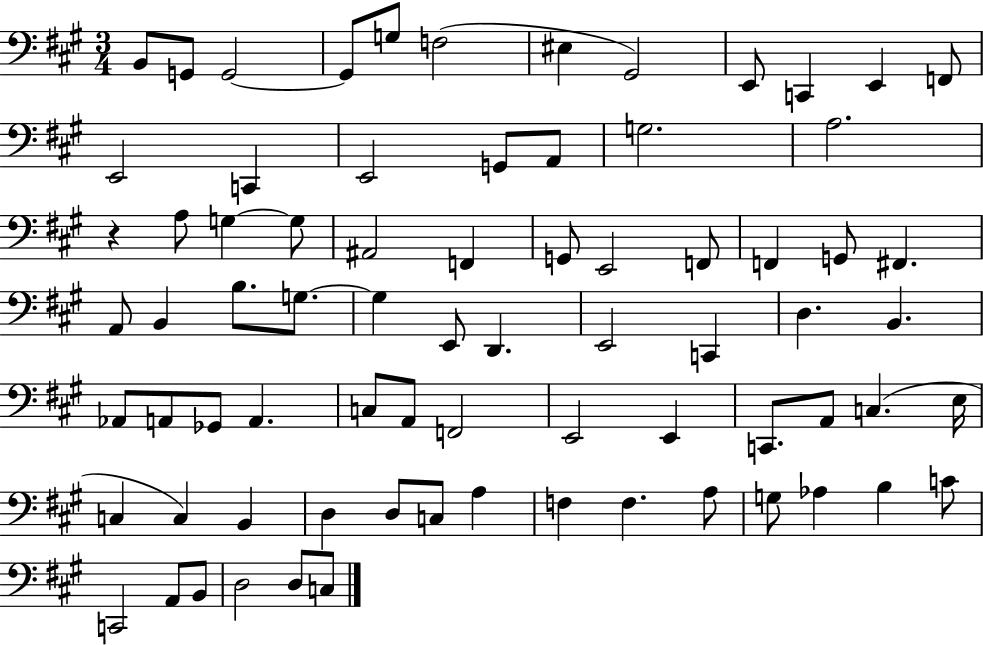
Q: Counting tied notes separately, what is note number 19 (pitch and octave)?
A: A3